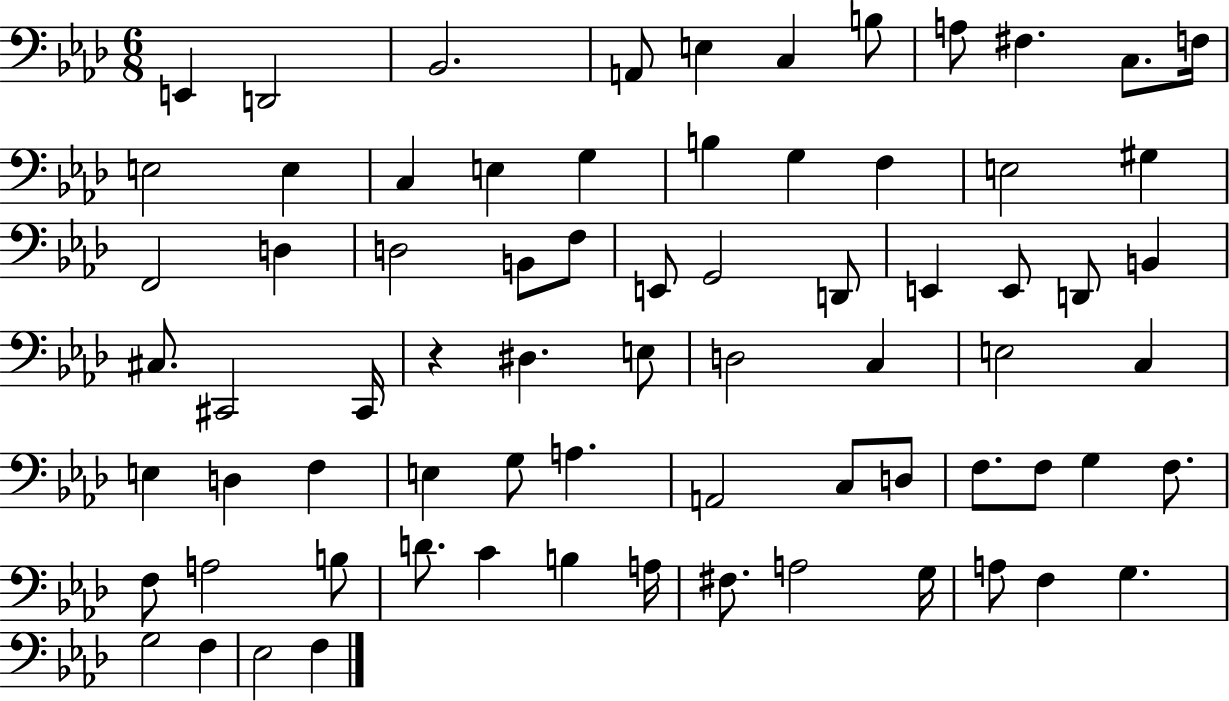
X:1
T:
M:6/8
L:1/8
K:Ab clef=bass
=E,,2 =D,,4 | B,,6 | =A,, =E,2 C,2 =B, | =A, ^F,3 C,3/2 =F,/2 |
=E,4 =E,2 | C,2 =E,2 G,2 | =B,2 G,2 F,2 | =E,4 ^G,2 |
F,,4 =D,2 | =D,4 =B,, F, | =E,, G,,4 =D,, | =E,,2 =E,, =D,, =B,,2 |
^C,3/2 ^C,,4 ^C,,/2 | z2 ^D,3 =E, | =D,4 C,2 | =E,4 C,2 |
=E,2 =D,2 F,2 | =E,2 G, =A,3 | =A,,4 C, =D, | F,3/2 F, G,2 F,3/2 |
F, =A,4 =B, | =D3/2 C2 =B,2 =A,/2 | ^F,3/2 =A,4 G,/2 | =A, F,2 G,3 |
G,4 F,2 | E,4 F,2 |]